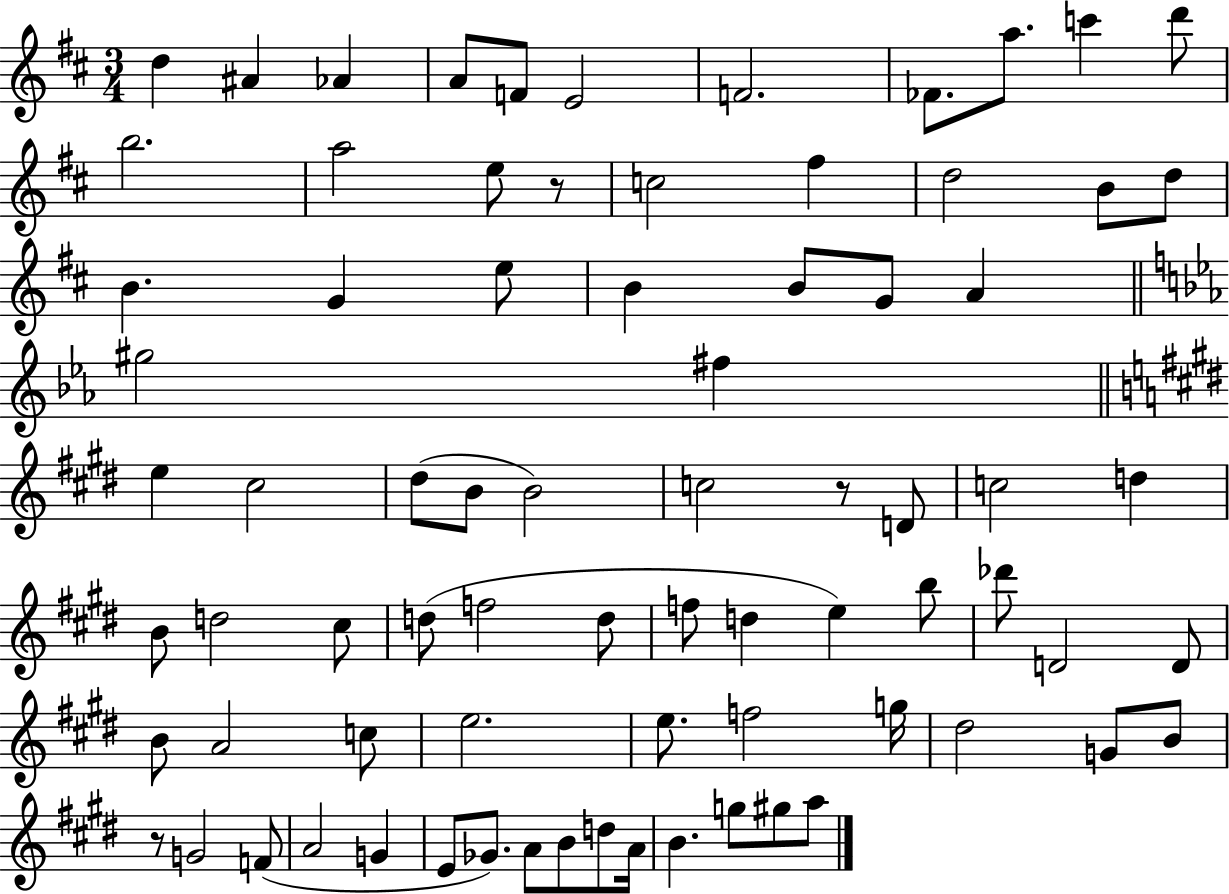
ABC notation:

X:1
T:
M:3/4
L:1/8
K:D
d2 ^A2 _A2 | A =F E4 | =F6 | _F3/2 a3/2 =c'2 d' |
b6 | a4 e z | =c4 f2 | d4 B d |
B3 G2 e | B2 B G A2 ||
K:Eb
^g4 ^f2 ||
K:E
e2 c4 | (d B B4) | =c4 z =D | =c4 =d2 |
B =d4 c | (=d =f4 =d | =f =d2 e2) b | _d' =D4 =D |
B A4 =c | e6 | e3/2 =f4 =g/2 | d4 =G B |
z =G4 (=F | A4 =G2 | E _G3/2) A B =d A/2 | B3 =g ^g a |]